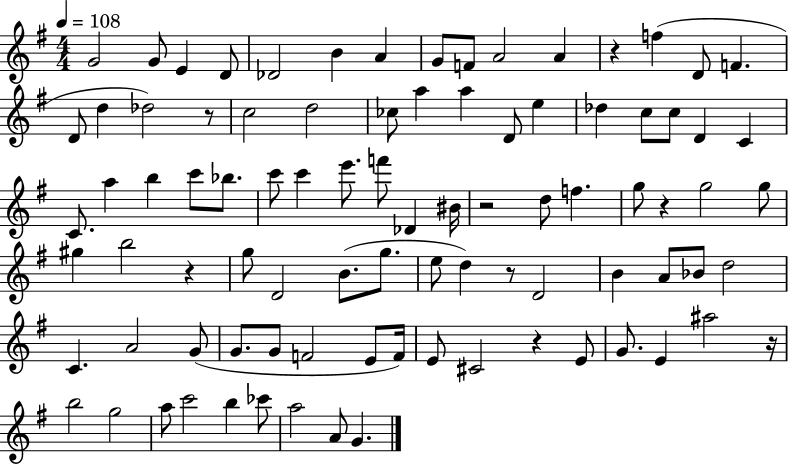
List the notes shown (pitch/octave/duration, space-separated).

G4/h G4/e E4/q D4/e Db4/h B4/q A4/q G4/e F4/e A4/h A4/q R/q F5/q D4/e F4/q. D4/e D5/q Db5/h R/e C5/h D5/h Cb5/e A5/q A5/q D4/e E5/q Db5/q C5/e C5/e D4/q C4/q C4/e. A5/q B5/q C6/e Bb5/e. C6/e C6/q E6/e. F6/e Db4/q B#4/s R/h D5/e F5/q. G5/e R/q G5/h G5/e G#5/q B5/h R/q G5/e D4/h B4/e. G5/e. E5/e D5/q R/e D4/h B4/q A4/e Bb4/e D5/h C4/q. A4/h G4/e G4/e. G4/e F4/h E4/e F4/s E4/e C#4/h R/q E4/e G4/e. E4/q A#5/h R/s B5/h G5/h A5/e C6/h B5/q Cb6/e A5/h A4/e G4/q.